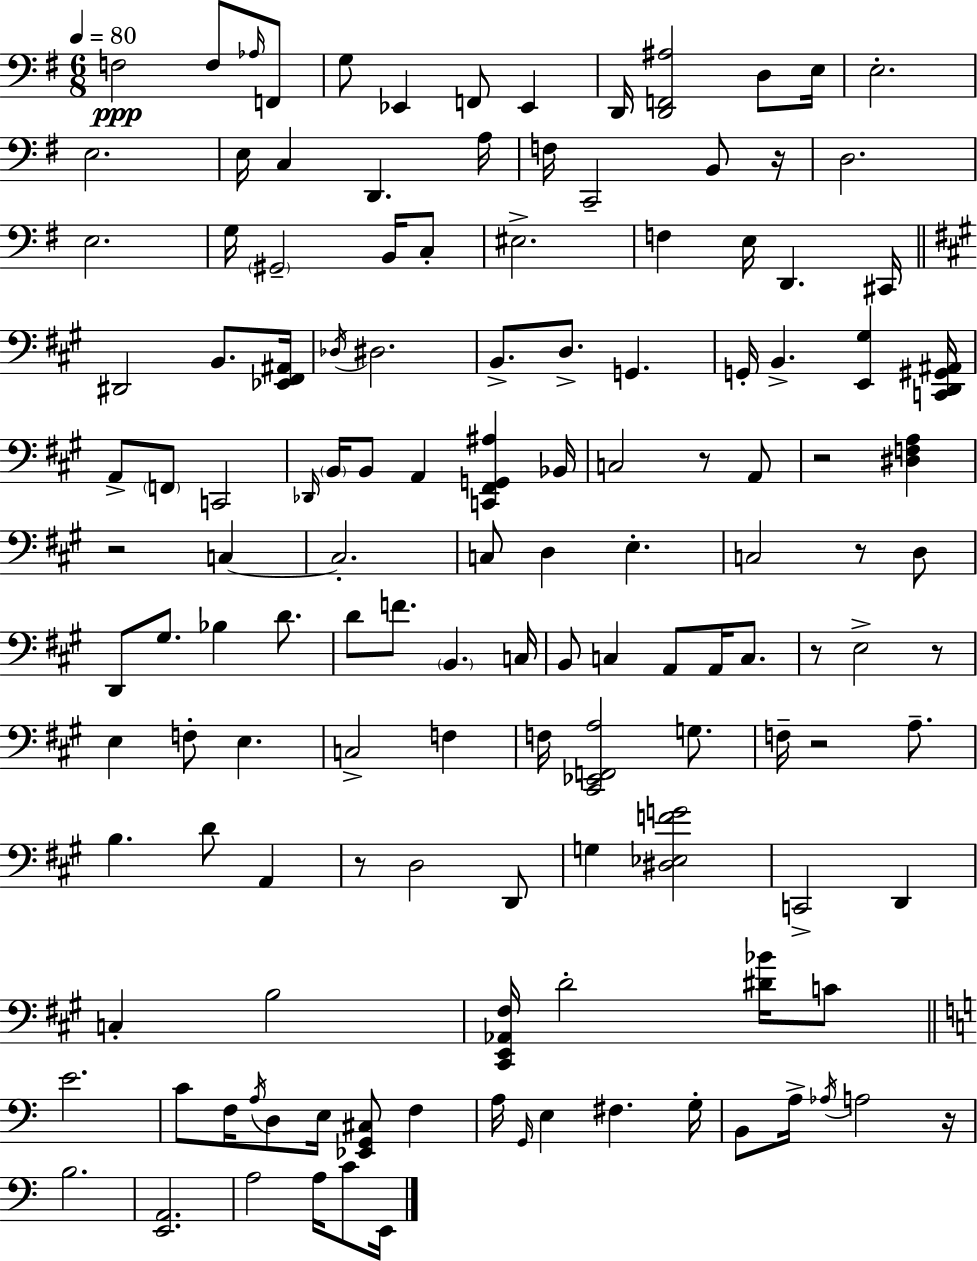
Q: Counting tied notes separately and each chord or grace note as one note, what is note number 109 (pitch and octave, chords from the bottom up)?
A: [Eb2,G2,C#3]